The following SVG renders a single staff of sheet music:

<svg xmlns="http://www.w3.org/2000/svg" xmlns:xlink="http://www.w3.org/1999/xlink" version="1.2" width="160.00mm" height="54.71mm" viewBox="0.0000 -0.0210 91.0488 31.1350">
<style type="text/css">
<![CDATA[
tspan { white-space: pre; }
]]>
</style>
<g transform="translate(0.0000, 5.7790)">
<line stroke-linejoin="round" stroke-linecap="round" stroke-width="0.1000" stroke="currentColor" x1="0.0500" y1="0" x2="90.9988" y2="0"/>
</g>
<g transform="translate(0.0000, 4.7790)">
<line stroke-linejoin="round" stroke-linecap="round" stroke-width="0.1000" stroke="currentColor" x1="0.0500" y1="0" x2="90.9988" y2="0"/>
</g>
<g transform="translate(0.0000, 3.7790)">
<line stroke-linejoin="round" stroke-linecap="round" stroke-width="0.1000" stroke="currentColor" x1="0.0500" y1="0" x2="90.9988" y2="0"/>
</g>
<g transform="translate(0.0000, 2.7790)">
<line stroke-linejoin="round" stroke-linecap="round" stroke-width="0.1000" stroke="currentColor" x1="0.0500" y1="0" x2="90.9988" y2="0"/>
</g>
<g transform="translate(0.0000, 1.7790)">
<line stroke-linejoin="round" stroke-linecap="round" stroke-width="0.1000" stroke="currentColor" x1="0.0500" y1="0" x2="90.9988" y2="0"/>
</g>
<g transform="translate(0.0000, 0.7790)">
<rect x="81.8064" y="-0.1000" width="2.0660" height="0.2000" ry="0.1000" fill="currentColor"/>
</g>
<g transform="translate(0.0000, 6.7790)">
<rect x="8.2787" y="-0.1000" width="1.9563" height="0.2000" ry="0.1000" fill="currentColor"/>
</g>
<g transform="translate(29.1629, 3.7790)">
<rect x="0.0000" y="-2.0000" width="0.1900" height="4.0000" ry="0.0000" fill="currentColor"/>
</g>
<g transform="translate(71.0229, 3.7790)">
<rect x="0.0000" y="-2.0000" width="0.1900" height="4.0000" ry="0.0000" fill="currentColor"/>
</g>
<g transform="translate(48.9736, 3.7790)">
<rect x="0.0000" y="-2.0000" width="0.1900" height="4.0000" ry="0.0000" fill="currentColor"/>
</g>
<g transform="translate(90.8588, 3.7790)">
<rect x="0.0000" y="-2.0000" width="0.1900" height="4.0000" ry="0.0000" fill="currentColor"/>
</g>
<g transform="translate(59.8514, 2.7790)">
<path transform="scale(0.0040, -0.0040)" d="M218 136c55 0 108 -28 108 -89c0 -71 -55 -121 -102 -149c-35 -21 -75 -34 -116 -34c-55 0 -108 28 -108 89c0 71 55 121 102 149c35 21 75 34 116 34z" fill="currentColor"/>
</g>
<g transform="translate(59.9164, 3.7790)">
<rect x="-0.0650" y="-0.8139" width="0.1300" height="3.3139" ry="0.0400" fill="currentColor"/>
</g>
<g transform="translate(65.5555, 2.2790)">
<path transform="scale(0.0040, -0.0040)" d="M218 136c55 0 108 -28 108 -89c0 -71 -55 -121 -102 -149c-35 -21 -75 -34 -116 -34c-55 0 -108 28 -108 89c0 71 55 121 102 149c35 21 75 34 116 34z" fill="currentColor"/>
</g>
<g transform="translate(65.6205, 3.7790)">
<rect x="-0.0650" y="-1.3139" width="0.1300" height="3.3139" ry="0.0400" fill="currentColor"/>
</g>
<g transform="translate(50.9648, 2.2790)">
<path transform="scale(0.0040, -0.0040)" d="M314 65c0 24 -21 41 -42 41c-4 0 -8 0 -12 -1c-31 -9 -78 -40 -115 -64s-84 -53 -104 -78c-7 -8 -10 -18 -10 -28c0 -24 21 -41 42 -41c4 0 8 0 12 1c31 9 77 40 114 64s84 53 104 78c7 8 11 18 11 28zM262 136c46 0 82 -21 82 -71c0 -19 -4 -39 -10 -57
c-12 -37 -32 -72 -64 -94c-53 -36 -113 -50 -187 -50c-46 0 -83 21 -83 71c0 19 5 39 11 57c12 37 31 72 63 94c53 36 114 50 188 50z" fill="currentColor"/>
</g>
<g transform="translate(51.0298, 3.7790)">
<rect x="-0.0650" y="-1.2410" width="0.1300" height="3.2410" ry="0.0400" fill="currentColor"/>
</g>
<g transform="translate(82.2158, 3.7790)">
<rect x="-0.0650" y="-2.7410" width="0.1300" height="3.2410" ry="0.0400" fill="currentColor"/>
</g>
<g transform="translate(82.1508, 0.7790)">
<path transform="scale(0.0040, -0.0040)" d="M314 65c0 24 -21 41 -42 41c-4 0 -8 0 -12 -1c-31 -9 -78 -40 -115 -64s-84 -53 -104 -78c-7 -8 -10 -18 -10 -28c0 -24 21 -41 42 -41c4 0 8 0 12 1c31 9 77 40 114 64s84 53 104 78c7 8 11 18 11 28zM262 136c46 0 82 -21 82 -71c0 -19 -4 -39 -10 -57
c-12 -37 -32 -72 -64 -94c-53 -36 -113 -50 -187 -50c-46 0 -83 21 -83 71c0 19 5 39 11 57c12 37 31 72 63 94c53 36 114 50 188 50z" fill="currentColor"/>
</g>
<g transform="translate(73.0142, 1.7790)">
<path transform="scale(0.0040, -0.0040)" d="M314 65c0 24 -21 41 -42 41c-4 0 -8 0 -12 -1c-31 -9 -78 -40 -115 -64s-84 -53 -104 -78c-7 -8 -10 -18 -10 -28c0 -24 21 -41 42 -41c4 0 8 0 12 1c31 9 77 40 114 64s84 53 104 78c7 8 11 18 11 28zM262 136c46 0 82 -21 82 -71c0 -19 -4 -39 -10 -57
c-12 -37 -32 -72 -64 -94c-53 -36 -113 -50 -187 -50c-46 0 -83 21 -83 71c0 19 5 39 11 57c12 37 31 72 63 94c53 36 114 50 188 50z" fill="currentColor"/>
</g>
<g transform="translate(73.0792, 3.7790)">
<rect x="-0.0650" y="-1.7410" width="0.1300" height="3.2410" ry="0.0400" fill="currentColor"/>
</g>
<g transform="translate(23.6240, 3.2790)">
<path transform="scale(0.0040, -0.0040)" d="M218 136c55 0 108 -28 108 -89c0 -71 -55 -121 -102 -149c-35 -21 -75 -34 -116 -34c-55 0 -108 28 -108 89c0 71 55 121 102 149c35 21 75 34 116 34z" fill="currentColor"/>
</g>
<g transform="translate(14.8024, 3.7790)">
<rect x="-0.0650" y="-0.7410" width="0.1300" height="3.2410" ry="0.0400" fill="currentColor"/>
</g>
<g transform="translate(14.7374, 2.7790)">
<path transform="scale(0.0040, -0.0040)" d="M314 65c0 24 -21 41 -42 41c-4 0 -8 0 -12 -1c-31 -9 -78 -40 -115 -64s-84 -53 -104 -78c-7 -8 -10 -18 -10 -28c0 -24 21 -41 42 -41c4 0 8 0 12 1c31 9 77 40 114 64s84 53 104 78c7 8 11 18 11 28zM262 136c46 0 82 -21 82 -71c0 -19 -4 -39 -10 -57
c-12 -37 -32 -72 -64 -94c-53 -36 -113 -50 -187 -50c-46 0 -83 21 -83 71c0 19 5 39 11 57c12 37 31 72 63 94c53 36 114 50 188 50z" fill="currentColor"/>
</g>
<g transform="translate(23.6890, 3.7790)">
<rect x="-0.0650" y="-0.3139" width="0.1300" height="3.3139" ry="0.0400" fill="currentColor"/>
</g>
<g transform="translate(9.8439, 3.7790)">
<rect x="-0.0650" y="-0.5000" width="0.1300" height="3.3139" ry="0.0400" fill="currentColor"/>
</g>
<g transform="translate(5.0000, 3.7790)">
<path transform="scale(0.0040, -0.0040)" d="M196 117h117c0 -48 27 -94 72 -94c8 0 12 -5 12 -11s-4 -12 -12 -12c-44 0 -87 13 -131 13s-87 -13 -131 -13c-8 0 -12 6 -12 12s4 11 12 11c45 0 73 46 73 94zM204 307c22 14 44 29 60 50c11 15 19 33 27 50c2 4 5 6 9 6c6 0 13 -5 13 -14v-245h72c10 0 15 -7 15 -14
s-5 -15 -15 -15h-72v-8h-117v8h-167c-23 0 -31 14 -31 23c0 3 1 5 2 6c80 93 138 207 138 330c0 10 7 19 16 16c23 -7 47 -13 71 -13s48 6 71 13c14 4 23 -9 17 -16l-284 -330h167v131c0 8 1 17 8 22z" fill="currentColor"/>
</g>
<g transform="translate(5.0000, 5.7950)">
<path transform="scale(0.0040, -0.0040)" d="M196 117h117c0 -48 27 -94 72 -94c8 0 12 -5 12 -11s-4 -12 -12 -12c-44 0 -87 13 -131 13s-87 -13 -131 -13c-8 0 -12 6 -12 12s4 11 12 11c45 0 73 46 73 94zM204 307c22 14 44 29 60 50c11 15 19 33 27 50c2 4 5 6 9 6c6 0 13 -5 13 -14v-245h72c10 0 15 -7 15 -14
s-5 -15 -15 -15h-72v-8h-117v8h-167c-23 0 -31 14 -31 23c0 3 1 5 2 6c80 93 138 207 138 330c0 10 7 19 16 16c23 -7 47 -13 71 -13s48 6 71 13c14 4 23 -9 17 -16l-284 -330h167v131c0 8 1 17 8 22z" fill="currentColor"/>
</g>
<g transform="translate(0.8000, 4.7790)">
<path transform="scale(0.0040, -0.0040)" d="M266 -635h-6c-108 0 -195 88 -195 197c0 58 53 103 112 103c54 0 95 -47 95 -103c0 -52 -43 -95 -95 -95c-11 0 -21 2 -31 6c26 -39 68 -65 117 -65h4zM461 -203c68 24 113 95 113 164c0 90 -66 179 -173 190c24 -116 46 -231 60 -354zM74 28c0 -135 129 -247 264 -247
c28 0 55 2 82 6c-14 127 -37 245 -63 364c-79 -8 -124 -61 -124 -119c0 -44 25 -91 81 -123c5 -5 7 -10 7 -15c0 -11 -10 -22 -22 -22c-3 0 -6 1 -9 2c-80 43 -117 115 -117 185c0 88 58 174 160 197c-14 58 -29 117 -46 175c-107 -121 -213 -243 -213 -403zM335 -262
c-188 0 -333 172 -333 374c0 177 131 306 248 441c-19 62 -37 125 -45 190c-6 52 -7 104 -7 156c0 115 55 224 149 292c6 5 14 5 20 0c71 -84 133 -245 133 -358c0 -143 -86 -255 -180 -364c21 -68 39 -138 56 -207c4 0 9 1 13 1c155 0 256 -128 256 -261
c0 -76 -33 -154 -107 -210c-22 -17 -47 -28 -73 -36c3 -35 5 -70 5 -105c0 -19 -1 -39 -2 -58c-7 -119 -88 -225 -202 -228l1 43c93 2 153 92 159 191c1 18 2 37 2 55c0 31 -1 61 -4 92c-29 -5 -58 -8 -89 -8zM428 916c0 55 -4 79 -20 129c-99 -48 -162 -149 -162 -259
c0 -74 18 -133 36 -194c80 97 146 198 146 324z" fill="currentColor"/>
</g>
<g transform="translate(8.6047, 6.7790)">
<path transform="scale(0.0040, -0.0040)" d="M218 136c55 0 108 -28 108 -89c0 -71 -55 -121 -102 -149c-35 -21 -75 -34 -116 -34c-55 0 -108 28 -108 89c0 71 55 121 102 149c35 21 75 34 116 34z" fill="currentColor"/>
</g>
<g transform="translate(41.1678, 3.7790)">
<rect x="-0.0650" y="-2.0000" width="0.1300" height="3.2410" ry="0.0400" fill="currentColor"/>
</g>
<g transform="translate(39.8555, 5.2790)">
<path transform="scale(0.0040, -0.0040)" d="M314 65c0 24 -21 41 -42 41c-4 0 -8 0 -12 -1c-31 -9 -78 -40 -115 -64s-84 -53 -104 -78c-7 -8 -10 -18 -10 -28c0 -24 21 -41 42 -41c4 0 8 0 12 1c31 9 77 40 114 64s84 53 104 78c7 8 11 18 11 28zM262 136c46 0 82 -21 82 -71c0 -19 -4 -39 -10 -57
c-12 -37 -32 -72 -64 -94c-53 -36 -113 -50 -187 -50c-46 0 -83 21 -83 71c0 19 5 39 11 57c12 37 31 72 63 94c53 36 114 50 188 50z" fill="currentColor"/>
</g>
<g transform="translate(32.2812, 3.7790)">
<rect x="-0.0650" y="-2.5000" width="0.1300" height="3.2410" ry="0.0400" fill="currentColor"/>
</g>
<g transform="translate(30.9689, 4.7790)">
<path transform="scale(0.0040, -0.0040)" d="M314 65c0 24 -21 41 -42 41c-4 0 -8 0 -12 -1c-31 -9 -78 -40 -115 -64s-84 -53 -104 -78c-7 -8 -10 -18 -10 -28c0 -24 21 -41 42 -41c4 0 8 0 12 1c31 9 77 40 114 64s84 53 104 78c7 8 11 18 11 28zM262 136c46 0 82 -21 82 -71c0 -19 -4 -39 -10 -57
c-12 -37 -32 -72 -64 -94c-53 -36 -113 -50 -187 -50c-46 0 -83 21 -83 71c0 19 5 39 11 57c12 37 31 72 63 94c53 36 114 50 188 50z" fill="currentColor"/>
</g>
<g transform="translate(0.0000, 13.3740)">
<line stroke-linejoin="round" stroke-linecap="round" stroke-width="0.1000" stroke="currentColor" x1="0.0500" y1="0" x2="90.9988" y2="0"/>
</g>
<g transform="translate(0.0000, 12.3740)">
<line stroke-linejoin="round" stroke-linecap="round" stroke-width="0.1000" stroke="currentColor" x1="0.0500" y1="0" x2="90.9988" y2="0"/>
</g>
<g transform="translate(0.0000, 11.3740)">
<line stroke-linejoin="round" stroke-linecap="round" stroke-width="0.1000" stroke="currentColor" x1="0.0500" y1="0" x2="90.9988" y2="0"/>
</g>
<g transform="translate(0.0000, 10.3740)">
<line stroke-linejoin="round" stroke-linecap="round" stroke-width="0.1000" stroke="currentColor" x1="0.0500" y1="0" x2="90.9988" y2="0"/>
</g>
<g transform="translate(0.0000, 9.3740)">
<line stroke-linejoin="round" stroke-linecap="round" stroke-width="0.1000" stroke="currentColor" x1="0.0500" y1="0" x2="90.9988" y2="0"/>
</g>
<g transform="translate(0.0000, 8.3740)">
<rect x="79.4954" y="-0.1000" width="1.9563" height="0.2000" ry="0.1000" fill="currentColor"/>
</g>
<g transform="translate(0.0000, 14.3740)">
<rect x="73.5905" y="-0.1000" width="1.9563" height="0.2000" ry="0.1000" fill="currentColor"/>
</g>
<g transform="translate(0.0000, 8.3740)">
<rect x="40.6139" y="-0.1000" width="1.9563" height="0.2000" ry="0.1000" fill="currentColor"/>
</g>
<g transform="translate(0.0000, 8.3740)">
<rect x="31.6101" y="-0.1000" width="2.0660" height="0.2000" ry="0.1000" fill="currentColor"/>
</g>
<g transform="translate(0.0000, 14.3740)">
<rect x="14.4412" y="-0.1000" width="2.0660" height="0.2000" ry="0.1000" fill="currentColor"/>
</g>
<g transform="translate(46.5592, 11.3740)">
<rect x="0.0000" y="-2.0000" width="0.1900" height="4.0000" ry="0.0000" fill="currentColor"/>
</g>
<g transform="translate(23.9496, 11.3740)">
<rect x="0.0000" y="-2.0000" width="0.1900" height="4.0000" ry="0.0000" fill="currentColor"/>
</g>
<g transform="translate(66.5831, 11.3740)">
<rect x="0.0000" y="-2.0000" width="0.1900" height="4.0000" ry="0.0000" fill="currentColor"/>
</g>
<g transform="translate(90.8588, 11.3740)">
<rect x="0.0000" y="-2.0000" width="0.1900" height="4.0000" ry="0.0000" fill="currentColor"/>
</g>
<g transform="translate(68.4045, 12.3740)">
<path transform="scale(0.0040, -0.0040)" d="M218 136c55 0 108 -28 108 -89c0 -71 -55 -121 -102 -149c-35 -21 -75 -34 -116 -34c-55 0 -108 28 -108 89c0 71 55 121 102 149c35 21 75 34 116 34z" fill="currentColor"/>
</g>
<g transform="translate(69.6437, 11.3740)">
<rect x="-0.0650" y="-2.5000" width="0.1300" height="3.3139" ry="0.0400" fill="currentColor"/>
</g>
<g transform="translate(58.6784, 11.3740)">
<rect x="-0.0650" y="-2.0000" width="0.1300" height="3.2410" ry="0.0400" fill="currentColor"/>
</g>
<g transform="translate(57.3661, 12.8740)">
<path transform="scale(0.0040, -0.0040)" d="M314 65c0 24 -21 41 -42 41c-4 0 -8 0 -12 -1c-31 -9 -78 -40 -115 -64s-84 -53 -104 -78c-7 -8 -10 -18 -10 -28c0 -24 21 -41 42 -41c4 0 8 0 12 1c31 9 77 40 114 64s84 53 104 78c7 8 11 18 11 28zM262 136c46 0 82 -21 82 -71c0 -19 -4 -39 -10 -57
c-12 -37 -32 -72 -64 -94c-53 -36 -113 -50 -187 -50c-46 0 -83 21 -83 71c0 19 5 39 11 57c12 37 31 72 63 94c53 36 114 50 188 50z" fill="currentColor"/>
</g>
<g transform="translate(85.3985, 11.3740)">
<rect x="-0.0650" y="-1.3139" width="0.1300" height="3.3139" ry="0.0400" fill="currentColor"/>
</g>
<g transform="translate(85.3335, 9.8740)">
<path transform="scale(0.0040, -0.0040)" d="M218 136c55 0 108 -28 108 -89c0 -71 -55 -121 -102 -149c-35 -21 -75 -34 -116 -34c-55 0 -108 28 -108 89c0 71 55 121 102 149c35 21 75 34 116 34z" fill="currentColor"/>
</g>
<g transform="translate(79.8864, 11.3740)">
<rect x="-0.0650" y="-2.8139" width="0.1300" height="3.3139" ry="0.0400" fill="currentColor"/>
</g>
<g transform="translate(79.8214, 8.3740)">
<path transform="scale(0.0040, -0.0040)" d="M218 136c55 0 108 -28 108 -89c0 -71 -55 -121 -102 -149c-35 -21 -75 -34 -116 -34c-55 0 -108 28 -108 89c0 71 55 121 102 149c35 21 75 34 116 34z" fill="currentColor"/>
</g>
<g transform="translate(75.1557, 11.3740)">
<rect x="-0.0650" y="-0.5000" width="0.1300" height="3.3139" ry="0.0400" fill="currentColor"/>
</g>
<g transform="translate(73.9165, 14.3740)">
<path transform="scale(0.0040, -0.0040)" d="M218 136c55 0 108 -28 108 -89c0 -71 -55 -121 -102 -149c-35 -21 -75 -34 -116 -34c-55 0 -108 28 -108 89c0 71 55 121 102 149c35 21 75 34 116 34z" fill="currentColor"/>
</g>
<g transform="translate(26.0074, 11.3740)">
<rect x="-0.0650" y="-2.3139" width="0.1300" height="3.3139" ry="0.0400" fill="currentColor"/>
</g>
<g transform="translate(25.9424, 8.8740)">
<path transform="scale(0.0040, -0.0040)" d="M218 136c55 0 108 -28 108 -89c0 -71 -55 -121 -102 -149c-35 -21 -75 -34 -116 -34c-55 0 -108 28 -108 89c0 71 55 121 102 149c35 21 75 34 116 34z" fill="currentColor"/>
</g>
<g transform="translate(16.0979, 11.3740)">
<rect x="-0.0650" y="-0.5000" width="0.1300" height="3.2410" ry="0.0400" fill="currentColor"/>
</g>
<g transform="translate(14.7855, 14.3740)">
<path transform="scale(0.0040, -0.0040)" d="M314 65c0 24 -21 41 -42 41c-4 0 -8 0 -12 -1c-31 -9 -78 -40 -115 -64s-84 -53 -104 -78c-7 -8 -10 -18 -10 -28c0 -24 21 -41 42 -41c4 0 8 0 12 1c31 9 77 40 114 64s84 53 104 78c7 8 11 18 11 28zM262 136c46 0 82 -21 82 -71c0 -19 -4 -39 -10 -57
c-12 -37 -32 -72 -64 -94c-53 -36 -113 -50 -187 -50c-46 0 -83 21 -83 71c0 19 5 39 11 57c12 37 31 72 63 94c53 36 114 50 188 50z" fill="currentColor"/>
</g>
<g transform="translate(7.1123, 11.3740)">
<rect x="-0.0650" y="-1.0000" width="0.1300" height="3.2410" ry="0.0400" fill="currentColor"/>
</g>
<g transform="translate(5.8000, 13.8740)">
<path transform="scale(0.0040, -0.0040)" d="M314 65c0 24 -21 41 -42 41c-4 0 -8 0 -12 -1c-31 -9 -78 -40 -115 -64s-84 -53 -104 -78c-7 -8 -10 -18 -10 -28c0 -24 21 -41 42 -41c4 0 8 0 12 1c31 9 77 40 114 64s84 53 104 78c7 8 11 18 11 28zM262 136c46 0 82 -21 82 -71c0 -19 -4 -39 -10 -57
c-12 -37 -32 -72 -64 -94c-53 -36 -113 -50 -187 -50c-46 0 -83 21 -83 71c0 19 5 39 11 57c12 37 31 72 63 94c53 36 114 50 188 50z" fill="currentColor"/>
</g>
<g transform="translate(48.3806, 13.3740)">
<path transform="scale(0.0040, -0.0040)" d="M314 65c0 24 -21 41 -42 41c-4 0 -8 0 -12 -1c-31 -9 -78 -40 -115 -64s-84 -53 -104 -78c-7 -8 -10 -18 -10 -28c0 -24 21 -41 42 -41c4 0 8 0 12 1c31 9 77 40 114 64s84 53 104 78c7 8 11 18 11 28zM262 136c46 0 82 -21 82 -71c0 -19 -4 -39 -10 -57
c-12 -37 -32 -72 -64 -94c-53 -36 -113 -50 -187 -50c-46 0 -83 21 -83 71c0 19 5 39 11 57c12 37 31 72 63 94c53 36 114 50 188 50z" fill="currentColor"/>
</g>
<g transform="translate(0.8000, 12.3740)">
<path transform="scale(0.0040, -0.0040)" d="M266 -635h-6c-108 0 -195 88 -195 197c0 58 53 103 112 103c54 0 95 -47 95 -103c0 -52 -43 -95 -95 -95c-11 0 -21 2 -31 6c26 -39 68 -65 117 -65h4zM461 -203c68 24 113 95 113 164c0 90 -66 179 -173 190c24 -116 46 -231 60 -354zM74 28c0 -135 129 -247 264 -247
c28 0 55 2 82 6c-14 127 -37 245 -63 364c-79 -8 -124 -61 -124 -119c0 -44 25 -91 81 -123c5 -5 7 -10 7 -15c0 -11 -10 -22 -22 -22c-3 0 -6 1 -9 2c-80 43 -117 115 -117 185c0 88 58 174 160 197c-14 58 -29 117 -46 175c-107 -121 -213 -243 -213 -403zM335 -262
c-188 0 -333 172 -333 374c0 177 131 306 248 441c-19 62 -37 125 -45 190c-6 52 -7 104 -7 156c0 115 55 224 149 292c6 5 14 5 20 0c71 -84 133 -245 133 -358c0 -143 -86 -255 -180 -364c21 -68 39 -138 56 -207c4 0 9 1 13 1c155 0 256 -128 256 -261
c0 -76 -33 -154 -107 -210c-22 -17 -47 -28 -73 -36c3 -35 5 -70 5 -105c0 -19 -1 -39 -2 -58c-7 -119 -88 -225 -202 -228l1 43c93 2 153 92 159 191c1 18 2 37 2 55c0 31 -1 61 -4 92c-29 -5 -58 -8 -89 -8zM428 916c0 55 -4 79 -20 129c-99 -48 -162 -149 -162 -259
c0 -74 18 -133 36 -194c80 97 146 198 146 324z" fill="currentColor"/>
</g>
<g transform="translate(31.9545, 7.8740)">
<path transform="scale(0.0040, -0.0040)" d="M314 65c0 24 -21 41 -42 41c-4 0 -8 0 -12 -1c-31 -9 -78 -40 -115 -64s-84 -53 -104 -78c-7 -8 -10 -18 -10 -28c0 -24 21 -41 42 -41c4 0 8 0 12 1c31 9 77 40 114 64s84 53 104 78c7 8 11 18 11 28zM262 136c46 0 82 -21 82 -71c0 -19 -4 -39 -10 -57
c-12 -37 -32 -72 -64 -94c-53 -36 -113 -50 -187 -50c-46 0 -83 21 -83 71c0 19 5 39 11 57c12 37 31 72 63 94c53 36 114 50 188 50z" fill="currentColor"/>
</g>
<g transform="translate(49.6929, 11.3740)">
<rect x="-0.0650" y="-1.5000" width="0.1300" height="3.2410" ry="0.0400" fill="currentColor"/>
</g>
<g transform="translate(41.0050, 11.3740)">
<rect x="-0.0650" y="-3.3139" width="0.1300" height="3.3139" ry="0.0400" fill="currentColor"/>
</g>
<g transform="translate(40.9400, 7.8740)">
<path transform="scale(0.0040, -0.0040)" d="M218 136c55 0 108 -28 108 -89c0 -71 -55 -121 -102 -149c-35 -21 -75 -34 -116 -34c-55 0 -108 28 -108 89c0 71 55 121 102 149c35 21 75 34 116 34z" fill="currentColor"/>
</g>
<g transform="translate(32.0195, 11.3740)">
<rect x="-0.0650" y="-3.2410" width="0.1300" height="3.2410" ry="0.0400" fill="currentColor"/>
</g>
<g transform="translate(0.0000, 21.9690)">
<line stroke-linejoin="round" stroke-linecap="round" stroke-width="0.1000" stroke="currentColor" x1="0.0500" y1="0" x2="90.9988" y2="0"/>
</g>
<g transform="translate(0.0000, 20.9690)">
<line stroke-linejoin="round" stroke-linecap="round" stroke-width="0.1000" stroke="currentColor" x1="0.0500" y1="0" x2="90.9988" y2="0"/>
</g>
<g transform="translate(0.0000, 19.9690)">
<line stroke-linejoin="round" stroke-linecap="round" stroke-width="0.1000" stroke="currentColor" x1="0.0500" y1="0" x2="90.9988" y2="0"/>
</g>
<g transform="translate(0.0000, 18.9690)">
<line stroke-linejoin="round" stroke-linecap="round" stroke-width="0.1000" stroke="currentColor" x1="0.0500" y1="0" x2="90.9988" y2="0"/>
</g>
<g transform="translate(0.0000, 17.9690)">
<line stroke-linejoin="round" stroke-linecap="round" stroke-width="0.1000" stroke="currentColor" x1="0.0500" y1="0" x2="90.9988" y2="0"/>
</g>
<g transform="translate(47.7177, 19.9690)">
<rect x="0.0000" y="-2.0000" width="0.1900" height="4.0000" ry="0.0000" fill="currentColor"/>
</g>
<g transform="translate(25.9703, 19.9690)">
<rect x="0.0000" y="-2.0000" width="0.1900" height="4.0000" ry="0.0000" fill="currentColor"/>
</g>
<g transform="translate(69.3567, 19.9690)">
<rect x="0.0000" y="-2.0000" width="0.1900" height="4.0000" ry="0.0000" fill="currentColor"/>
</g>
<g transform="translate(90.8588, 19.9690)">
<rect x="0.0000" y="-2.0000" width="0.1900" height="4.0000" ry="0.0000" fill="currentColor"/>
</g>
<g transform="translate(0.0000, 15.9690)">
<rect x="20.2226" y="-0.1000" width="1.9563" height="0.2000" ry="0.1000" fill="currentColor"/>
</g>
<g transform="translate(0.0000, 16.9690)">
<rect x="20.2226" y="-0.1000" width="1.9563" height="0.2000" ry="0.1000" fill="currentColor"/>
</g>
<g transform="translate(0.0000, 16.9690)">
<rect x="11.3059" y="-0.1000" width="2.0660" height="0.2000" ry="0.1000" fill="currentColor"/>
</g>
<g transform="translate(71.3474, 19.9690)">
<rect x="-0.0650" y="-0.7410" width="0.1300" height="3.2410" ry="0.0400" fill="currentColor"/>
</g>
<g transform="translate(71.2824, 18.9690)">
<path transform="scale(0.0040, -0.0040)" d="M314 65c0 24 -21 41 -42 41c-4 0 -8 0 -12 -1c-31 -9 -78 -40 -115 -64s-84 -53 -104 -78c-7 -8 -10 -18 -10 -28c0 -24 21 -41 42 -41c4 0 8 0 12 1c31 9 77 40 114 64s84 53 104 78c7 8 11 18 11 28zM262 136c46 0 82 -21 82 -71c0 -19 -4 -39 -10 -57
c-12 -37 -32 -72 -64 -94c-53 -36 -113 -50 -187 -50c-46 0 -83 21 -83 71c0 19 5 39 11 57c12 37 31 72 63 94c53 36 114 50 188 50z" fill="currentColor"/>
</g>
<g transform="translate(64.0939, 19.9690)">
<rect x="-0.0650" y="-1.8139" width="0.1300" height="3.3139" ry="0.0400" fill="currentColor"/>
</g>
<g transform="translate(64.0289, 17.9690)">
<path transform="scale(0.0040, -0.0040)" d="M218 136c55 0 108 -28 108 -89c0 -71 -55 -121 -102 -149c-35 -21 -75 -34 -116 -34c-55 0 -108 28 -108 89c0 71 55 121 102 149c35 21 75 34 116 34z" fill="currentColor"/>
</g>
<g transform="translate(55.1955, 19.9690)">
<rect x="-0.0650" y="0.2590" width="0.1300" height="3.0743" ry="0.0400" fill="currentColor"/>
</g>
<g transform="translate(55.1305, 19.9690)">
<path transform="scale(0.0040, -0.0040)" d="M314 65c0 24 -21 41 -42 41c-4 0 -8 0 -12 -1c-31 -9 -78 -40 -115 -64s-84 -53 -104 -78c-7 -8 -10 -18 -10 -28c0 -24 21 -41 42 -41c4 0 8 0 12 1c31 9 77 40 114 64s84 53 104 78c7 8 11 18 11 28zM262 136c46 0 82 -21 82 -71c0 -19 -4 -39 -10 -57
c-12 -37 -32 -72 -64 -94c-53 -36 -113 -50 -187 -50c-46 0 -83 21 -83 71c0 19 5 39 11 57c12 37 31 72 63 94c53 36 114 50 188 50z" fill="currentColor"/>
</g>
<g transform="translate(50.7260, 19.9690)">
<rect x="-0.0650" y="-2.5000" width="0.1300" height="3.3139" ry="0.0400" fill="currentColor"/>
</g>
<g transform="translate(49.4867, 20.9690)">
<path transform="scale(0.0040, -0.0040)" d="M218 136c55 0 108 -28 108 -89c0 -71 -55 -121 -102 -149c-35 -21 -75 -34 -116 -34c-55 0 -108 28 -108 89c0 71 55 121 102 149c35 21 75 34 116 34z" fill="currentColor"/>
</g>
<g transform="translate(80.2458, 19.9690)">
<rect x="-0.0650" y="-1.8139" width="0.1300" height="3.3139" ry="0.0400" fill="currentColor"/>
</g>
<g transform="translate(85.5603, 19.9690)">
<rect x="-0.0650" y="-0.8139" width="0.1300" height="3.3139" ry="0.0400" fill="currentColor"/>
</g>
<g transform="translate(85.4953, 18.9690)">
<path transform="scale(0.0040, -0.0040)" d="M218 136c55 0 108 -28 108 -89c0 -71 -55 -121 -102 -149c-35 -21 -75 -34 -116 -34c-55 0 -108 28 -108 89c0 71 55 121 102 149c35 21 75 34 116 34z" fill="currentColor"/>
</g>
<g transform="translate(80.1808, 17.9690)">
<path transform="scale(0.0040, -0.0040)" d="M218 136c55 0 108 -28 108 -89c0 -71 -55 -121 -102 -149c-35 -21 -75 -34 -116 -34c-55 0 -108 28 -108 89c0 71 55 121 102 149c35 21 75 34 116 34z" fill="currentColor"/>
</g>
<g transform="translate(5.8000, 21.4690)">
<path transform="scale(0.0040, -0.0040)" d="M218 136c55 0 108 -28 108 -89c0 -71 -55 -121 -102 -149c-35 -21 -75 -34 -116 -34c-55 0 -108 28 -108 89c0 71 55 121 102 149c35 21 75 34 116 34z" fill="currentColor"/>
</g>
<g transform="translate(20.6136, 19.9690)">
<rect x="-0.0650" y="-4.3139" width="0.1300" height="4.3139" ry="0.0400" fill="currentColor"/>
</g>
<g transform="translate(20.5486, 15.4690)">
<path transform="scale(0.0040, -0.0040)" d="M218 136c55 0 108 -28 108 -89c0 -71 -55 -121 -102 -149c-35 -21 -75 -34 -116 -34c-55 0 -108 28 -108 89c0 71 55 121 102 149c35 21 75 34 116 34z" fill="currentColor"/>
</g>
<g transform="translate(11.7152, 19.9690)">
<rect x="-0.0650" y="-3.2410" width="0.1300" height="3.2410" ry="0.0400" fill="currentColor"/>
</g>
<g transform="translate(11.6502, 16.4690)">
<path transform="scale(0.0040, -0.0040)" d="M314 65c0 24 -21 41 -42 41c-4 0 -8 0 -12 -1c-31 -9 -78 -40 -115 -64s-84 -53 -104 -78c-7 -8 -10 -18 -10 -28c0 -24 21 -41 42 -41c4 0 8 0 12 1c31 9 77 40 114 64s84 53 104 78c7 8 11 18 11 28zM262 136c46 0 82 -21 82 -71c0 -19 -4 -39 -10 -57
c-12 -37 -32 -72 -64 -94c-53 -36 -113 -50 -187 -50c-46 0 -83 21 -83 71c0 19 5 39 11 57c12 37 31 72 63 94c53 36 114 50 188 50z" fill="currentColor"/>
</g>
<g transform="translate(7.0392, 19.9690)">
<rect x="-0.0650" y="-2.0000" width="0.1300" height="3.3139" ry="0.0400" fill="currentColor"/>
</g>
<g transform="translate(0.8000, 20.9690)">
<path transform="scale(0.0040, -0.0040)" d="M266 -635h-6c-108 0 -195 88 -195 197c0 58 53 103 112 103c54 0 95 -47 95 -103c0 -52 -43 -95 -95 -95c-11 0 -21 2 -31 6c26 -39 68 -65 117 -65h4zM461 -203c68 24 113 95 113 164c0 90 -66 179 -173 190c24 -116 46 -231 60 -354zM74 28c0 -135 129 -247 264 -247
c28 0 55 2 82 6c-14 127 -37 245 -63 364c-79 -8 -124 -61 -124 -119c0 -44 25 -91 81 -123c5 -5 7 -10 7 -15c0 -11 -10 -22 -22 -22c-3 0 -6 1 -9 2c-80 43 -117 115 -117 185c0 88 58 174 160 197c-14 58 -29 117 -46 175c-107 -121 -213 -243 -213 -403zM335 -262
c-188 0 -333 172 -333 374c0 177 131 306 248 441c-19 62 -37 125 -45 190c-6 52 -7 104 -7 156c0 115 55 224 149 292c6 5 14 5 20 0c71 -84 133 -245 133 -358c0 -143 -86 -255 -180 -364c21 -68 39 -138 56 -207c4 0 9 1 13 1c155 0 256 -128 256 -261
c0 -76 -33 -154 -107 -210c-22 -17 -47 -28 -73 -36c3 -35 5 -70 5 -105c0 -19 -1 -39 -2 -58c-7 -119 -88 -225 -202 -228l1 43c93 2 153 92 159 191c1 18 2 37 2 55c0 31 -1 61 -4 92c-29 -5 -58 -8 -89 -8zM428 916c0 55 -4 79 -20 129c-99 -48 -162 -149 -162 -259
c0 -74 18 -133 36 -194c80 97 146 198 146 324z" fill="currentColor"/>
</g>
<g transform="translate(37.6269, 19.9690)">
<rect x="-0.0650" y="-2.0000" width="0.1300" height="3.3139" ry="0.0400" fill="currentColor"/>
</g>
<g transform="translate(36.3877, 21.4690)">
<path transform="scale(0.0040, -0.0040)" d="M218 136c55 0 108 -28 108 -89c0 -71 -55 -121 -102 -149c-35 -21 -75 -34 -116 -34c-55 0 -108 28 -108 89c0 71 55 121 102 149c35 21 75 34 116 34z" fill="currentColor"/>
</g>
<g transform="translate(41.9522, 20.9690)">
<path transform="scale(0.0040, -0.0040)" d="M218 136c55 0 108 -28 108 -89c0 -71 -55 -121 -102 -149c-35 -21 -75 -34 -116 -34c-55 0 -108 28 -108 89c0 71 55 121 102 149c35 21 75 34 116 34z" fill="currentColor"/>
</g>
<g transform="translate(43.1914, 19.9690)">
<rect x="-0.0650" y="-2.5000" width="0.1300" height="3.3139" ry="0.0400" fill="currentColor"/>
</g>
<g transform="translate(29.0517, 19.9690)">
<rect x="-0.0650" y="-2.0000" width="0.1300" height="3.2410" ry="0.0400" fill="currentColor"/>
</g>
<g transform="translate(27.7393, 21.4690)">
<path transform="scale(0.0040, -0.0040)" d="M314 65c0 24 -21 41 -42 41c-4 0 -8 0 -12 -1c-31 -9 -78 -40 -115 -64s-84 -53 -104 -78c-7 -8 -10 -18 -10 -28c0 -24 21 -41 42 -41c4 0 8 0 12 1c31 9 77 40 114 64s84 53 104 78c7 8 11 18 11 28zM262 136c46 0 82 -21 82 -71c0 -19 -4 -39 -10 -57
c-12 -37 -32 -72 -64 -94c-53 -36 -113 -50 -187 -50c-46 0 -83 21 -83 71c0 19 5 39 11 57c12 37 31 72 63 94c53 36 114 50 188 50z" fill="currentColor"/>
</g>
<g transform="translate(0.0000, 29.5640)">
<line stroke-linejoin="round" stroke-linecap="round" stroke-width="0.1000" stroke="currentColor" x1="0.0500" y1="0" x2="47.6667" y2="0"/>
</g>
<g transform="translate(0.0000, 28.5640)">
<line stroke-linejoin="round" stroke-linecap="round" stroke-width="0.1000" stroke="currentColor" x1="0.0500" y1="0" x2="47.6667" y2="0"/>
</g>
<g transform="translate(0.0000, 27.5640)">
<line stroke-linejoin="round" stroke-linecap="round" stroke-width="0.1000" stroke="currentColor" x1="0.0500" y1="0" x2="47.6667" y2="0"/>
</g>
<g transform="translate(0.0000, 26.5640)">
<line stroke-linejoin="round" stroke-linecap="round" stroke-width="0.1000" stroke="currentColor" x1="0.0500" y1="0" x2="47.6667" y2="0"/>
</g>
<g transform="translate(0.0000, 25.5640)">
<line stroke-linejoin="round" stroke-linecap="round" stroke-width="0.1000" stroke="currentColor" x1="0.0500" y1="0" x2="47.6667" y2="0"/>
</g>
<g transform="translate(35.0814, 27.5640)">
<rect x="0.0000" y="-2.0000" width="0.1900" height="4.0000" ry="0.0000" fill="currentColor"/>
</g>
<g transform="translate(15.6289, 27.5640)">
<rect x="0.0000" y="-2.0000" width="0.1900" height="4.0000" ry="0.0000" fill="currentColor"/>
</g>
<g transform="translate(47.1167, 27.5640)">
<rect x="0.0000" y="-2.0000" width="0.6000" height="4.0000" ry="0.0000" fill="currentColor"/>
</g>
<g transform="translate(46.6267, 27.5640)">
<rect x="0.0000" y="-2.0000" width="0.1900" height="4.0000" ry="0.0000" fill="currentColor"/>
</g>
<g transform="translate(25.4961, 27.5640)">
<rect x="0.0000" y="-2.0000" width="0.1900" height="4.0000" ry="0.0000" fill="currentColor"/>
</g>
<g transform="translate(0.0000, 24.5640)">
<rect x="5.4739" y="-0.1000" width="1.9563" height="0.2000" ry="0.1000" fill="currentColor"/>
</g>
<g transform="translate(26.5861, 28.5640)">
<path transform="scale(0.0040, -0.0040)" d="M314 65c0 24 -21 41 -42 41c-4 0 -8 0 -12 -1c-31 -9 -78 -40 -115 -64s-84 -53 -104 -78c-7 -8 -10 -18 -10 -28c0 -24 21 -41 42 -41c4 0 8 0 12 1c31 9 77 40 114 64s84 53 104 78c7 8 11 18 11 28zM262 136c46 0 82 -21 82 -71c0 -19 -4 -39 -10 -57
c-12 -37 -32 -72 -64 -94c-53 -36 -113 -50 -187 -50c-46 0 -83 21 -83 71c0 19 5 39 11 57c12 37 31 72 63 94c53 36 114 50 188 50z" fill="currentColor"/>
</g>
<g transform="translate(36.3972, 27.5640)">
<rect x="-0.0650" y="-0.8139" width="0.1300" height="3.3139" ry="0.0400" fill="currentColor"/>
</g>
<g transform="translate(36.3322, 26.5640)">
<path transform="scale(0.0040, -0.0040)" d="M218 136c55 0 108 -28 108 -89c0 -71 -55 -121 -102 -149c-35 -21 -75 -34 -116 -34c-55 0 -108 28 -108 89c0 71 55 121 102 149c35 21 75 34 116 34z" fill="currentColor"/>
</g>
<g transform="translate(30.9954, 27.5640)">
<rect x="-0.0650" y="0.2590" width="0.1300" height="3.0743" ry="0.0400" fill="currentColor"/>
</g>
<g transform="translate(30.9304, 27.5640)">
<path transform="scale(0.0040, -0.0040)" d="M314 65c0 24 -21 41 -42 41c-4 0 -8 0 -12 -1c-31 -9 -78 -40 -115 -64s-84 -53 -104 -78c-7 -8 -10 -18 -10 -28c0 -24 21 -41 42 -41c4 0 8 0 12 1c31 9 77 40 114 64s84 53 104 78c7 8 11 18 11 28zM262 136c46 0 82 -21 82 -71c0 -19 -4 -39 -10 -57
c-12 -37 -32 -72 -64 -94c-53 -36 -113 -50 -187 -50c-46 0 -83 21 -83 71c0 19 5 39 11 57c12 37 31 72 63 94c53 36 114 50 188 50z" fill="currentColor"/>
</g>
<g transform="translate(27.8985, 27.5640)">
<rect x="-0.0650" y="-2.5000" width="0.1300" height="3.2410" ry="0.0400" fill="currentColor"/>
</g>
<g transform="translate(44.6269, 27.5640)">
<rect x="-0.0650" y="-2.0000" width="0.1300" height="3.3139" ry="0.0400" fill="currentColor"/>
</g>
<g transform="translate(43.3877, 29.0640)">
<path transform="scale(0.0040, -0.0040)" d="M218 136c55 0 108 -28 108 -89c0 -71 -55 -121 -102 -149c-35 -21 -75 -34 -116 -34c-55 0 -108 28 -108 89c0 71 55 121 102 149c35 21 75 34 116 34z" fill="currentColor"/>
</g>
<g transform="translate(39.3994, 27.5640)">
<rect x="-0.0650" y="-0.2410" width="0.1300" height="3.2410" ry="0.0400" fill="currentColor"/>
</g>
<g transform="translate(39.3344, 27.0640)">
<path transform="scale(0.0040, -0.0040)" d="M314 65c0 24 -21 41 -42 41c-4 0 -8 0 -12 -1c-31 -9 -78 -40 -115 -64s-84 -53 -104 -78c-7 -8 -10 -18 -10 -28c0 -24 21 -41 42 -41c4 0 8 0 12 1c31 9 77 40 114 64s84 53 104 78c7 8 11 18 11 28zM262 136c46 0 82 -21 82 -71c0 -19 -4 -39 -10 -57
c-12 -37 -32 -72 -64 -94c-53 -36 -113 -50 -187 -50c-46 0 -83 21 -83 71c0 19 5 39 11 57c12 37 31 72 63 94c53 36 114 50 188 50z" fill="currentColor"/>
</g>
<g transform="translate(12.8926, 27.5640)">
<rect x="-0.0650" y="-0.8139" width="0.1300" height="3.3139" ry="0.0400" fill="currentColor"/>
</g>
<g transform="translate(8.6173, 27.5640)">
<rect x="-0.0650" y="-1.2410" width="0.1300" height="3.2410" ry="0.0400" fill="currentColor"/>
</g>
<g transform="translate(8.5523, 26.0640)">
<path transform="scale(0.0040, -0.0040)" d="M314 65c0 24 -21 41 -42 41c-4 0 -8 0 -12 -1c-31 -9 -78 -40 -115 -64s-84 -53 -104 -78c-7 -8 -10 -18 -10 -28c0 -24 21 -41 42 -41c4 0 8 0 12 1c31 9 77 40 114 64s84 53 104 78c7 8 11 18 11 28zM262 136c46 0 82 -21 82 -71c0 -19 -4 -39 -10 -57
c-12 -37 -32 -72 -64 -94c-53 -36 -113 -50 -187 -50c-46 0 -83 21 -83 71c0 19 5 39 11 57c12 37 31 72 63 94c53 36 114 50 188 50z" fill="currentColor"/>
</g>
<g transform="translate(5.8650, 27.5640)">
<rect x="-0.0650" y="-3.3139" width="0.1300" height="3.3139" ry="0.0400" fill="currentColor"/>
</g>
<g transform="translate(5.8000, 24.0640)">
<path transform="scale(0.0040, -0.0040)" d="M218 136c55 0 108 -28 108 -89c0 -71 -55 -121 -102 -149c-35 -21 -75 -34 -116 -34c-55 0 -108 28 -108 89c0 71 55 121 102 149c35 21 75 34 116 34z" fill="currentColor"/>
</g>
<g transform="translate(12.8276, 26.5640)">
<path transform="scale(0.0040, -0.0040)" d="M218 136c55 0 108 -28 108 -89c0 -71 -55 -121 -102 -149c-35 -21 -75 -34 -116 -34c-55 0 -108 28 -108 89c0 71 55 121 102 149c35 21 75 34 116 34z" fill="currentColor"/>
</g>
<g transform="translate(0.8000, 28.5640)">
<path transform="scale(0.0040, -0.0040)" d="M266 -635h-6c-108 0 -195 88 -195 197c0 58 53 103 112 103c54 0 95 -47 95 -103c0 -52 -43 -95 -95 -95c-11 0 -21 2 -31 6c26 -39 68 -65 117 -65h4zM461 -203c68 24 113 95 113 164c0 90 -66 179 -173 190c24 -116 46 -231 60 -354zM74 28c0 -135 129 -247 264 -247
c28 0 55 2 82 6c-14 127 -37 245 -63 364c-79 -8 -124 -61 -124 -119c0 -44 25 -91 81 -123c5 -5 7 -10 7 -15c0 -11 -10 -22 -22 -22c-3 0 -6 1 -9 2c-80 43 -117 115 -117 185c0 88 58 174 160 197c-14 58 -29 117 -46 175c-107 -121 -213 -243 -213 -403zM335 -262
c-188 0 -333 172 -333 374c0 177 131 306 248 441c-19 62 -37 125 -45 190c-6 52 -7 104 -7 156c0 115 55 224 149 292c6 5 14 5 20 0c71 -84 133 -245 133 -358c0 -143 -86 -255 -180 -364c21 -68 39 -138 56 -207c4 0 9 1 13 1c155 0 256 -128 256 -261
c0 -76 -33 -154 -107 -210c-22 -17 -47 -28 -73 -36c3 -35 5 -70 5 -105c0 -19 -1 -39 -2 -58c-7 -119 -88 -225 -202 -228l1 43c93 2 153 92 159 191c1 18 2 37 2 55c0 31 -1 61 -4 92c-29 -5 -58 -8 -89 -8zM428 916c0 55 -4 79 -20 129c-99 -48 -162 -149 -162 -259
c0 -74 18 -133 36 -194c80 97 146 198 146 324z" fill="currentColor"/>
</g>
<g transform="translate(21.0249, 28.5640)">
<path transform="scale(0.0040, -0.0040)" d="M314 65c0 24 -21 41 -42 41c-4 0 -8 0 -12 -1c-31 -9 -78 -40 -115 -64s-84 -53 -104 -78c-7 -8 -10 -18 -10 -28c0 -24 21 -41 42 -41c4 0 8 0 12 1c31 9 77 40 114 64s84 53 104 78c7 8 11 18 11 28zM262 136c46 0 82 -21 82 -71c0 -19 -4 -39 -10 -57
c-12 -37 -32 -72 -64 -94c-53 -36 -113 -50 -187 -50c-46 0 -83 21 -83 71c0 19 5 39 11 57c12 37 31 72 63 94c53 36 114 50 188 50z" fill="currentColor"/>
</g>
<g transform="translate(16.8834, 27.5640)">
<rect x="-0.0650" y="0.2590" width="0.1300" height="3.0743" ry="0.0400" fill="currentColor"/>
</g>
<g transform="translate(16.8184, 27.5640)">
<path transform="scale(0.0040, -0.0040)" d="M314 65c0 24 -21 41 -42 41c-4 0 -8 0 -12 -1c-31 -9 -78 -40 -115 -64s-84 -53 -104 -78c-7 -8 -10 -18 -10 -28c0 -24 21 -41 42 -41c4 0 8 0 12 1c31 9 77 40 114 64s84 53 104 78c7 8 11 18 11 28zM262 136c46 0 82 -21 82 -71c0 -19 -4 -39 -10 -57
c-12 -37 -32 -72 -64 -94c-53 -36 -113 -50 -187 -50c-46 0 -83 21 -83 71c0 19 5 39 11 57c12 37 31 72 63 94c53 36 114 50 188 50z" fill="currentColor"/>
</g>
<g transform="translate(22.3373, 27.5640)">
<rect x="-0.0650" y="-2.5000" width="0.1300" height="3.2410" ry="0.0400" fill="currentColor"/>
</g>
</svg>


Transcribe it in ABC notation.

X:1
T:
M:4/4
L:1/8
K:C
C2 d4 c2 | G4 F4 | e4 d2 e2 | f4 a4 |
D4 C4 | g2 b4 b2 | E4 F4 | G2 C2 a2 e2 |
F2 b4 d'2 | F4 F2 G2 | G2 B4 f2 | d4 f2 d2 |
b2 e4 d2 | B4 G4 | G4 B4 | d2 c4 F2 |]